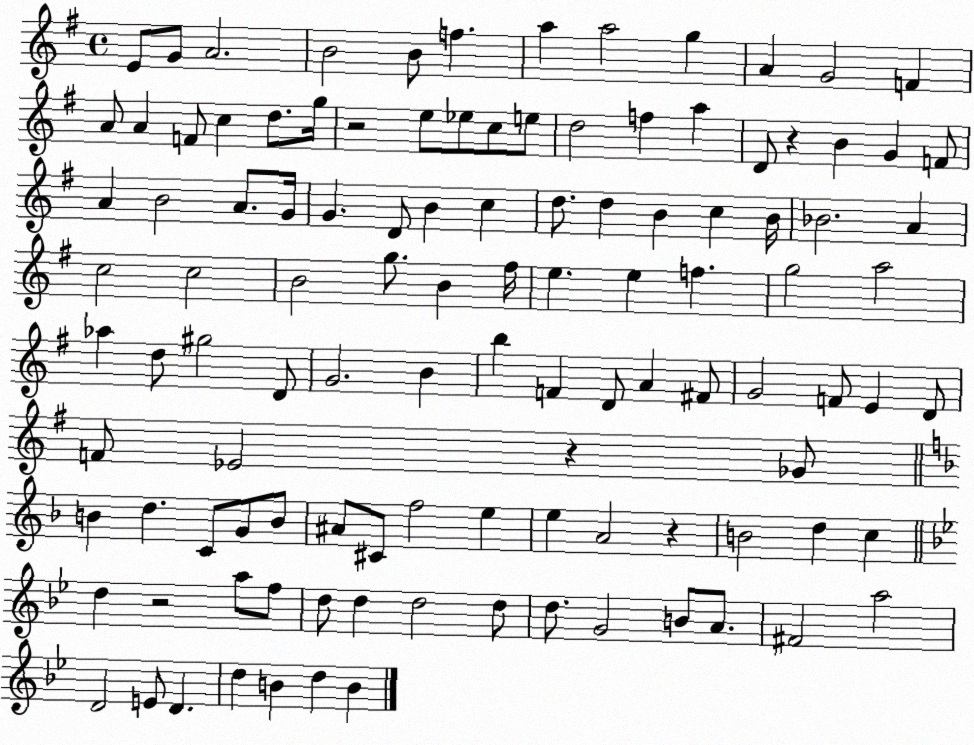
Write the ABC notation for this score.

X:1
T:
M:C
L:1/8
K:G
E G A6 | B4 B =f3 | a2 a4 g2 | A2 G4 =F2 |
A A2 =F c2 d3/2 g/2 | z4 e _e c =e | d4 =f2 a2 | D z2 B2 G2 =F |
A2 B4 A3/2 G/2 | G3 D B2 c2 | d3/2 d2 B2 c2 B/2 | _B6 A2 |
c4 c4 | B4 g3/2 B2 f/2 | e3 e2 =f3 | g4 a4 |
_a2 d ^g4 D | G6 B2 | b2 =F2 D A2 ^F | G4 =F E2 D |
=F _E4 z2 _G ||
K:F
=B2 d3 C G =B | ^A ^C f4 e2 | e2 A4 z2 | =B4 d2 c2 ||
K:Gm
d2 z4 a f | d d2 d4 d | d3/2 G4 =B A3/2 | ^F4 a4 |
D4 =E D3 | d2 =B2 d2 =B2 |]